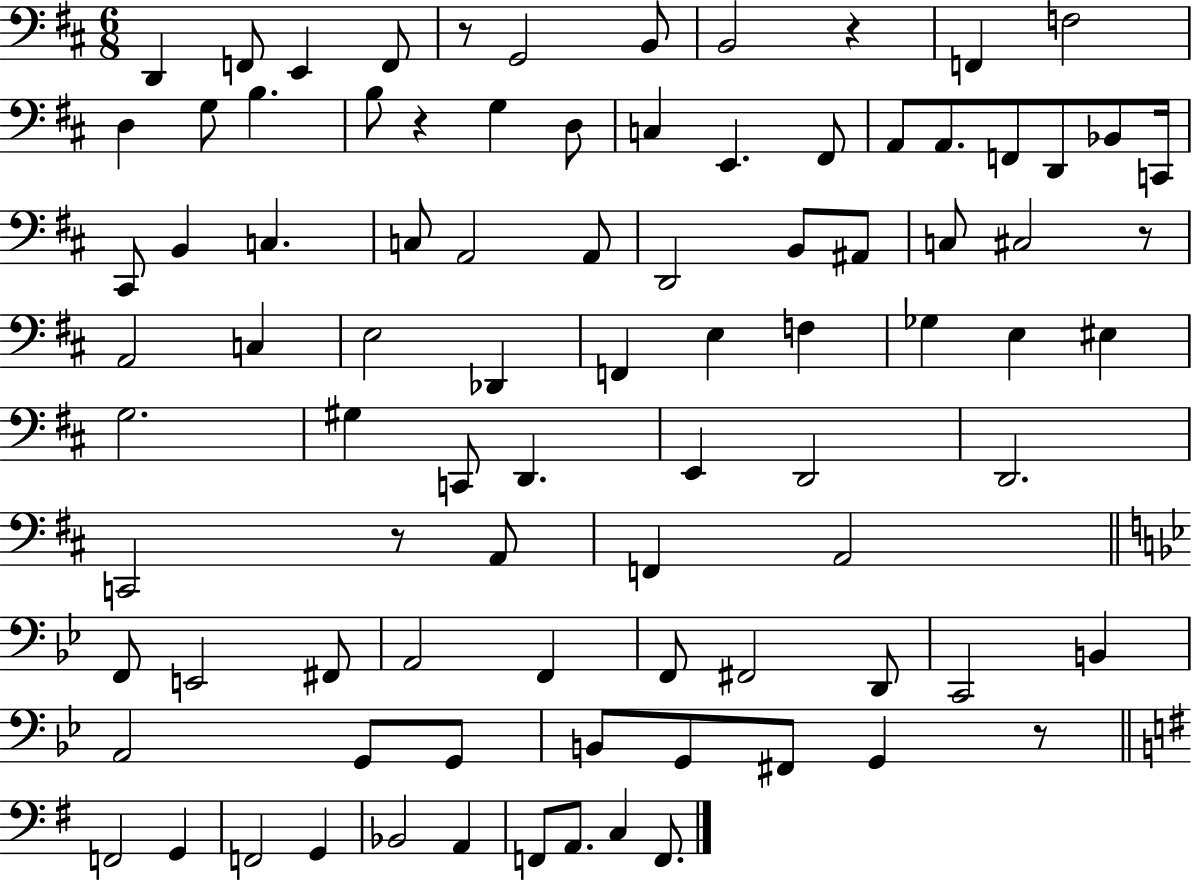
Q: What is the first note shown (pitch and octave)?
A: D2